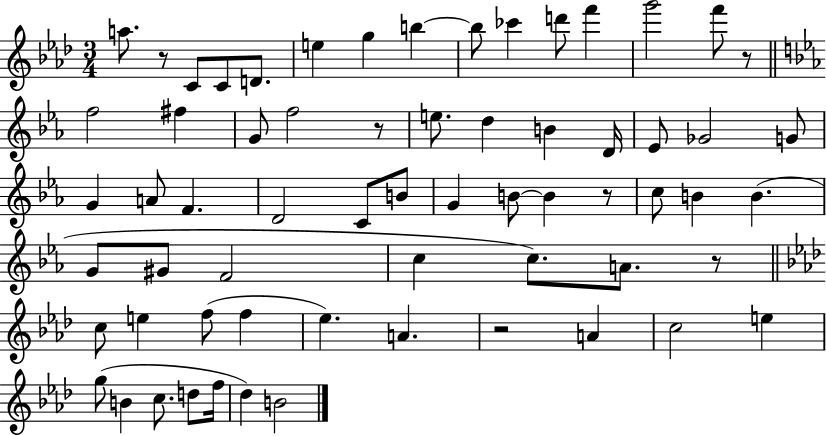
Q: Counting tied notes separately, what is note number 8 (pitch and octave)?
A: B5